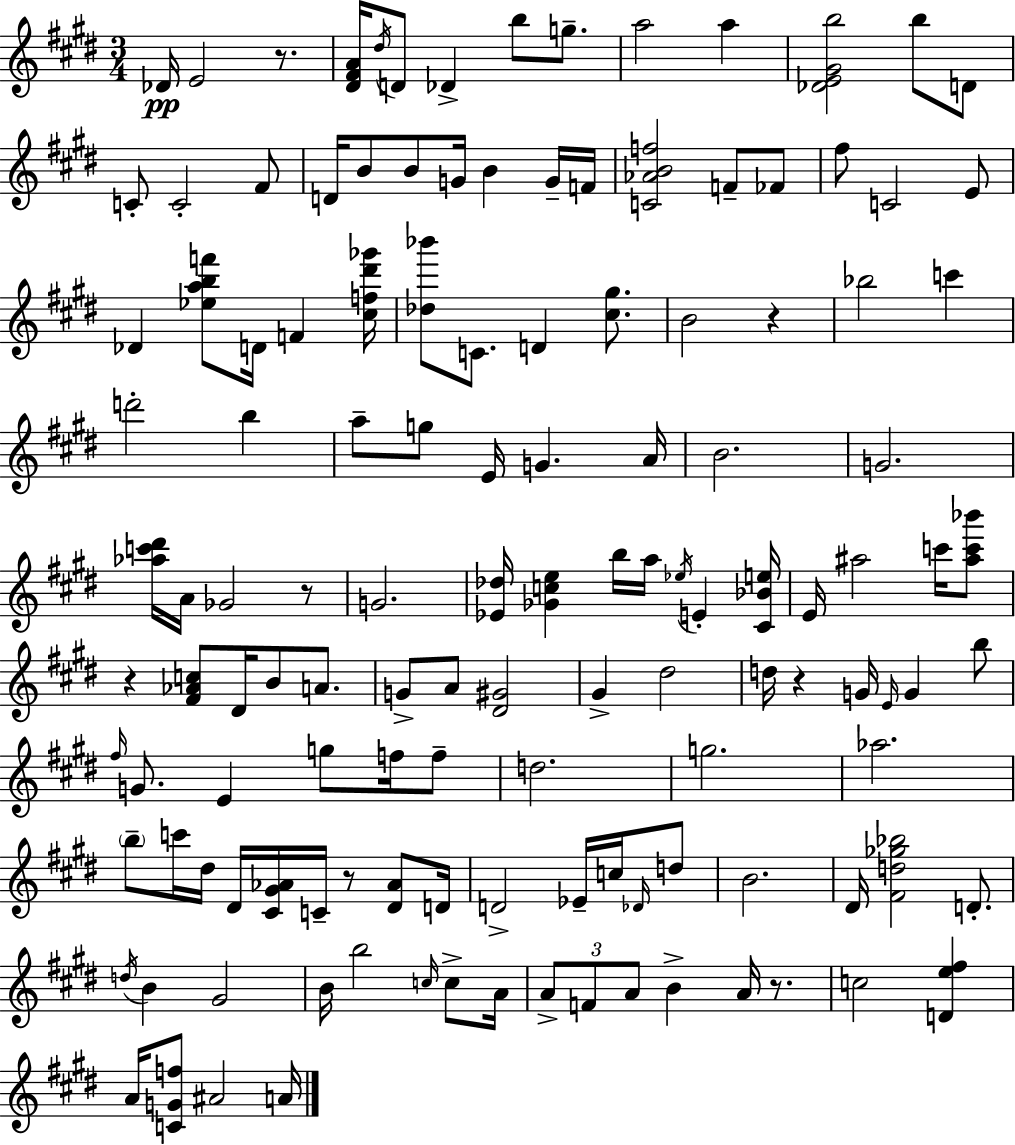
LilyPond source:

{
  \clef treble
  \numericTimeSignature
  \time 3/4
  \key e \major
  des'16\pp e'2 r8. | <dis' fis' a'>16 \acciaccatura { dis''16 } d'8 des'4-> b''8 g''8.-- | a''2 a''4 | <des' e' gis' b''>2 b''8 d'8 | \break c'8-. c'2-. fis'8 | d'16 b'8 b'8 g'16 b'4 g'16-- f'16 | <c' aes' b' f''>2 f'8-- fes'8 | fis''8 c'2 e'8 | \break des'4 <ees'' a'' b'' f'''>8 d'16 f'4 <cis'' f'' dis''' ges'''>16 | <des'' bes'''>8 c'8. d'4 <cis'' gis''>8. | b'2 r4 | bes''2 c'''4 | \break d'''2-. b''4 | a''8-- g''8 e'16 g'4. a'16 | b'2. | g'2. | \break <aes'' c''' dis'''>16 a'16 ges'2 r8 | g'2. | <ees' des''>16 <ges' c'' e''>4 b''16 a''16 \acciaccatura { ees''16 } e'4-. <cis' bes' e''>16 | e'16 ais''2 c'''16 <ais'' c''' bes'''>8 | \break r4 <fis' aes' c''>8 dis'16 b'8 a'8. | g'8-> a'8 <dis' gis'>2 | gis'4-> dis''2 | d''16 r4 g'16 \grace { e'16 } g'4 b''8 | \break \grace { fis''16 } g'8. e'4 g''8 f''16 f''8-- | d''2. | g''2. | aes''2. | \break \parenthesize b''8-- c'''16 dis''16 dis'16 <cis' gis' aes'>16 c'16-- r8 <dis' aes'>8 d'16 | d'2-> ees'16-- c''16 \grace { des'16 } d''8 | b'2. | dis'16 <fis' d'' ges'' bes''>2 d'8.-. | \break \acciaccatura { d''16 } b'4 gis'2 | b'16 b''2 \grace { c''16 } c''8-> a'16 | \tuplet 3/2 { a'8-> f'8 a'8 } b'4-> a'16 r8. | c''2 <d' e'' fis''>4 | \break a'16 <c' g' f''>8 ais'2 a'16 | \bar "|."
}